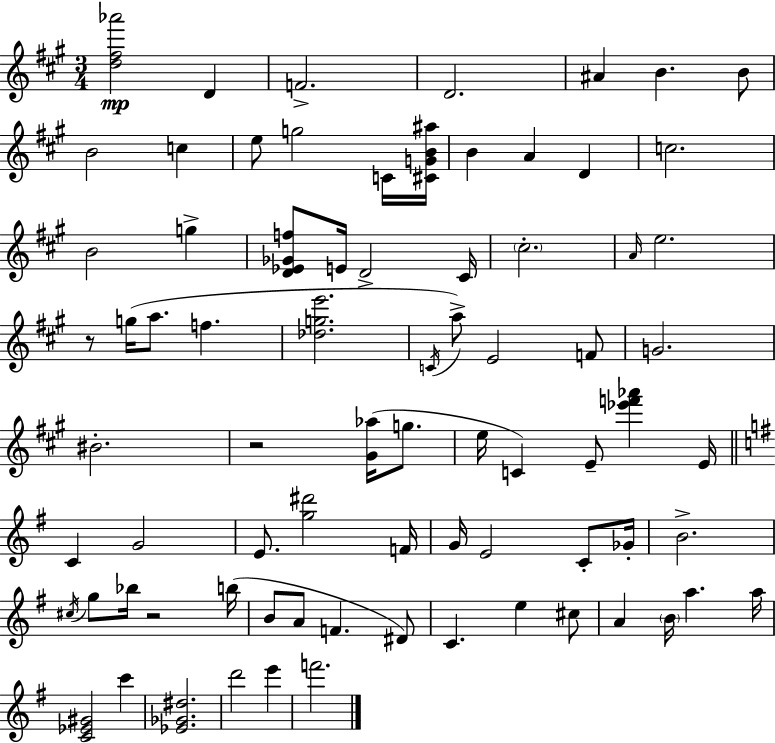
[D5,F#5,Ab6]/h D4/q F4/h. D4/h. A#4/q B4/q. B4/e B4/h C5/q E5/e G5/h C4/s [C#4,G4,B4,A#5]/s B4/q A4/q D4/q C5/h. B4/h G5/q [D4,Eb4,Gb4,F5]/e E4/s D4/h C#4/s C#5/h. {A4/s} E5/h. R/e G5/s A5/e. F5/q. [Db5,G5,E6]/h. {C4/s} A5/e E4/h F4/e G4/h. B#4/h. R/h [G#4,Ab5]/s G5/e. E5/s C4/q E4/e [Eb6,F6,Ab6]/q E4/s C4/q G4/h E4/e. [G5,D#6]/h F4/s G4/s E4/h C4/e Gb4/s B4/h. {C#5/s} G5/e Bb5/s R/h B5/s B4/e A4/e F4/q. D#4/e C4/q. E5/q C#5/e A4/q B4/s A5/q. A5/s [C4,Eb4,G#4]/h C6/q [Eb4,Gb4,D#5]/h. D6/h E6/q F6/h.